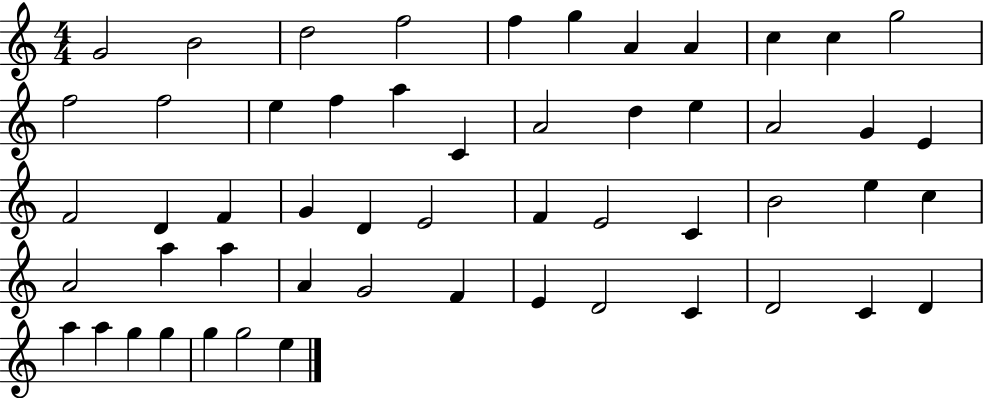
G4/h B4/h D5/h F5/h F5/q G5/q A4/q A4/q C5/q C5/q G5/h F5/h F5/h E5/q F5/q A5/q C4/q A4/h D5/q E5/q A4/h G4/q E4/q F4/h D4/q F4/q G4/q D4/q E4/h F4/q E4/h C4/q B4/h E5/q C5/q A4/h A5/q A5/q A4/q G4/h F4/q E4/q D4/h C4/q D4/h C4/q D4/q A5/q A5/q G5/q G5/q G5/q G5/h E5/q